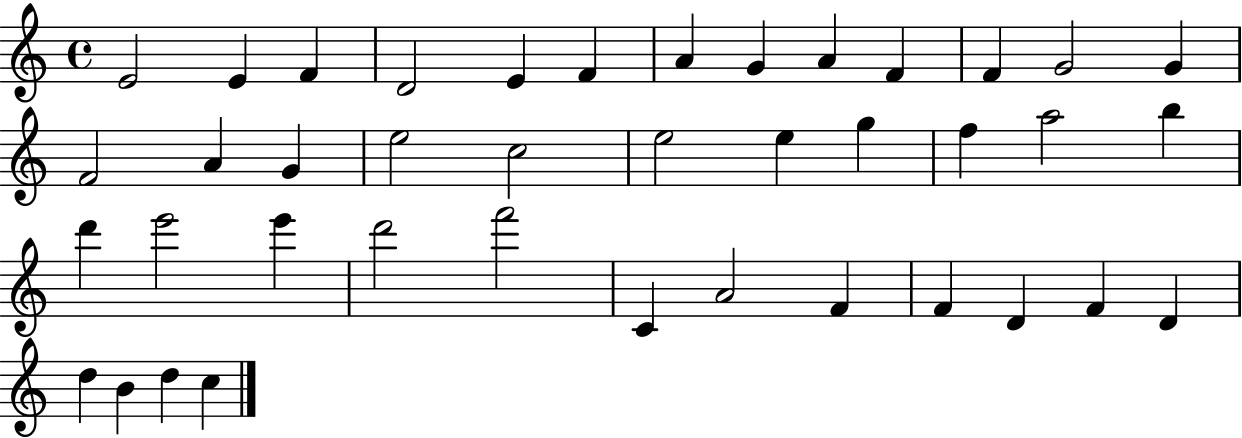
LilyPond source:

{
  \clef treble
  \time 4/4
  \defaultTimeSignature
  \key c \major
  e'2 e'4 f'4 | d'2 e'4 f'4 | a'4 g'4 a'4 f'4 | f'4 g'2 g'4 | \break f'2 a'4 g'4 | e''2 c''2 | e''2 e''4 g''4 | f''4 a''2 b''4 | \break d'''4 e'''2 e'''4 | d'''2 f'''2 | c'4 a'2 f'4 | f'4 d'4 f'4 d'4 | \break d''4 b'4 d''4 c''4 | \bar "|."
}